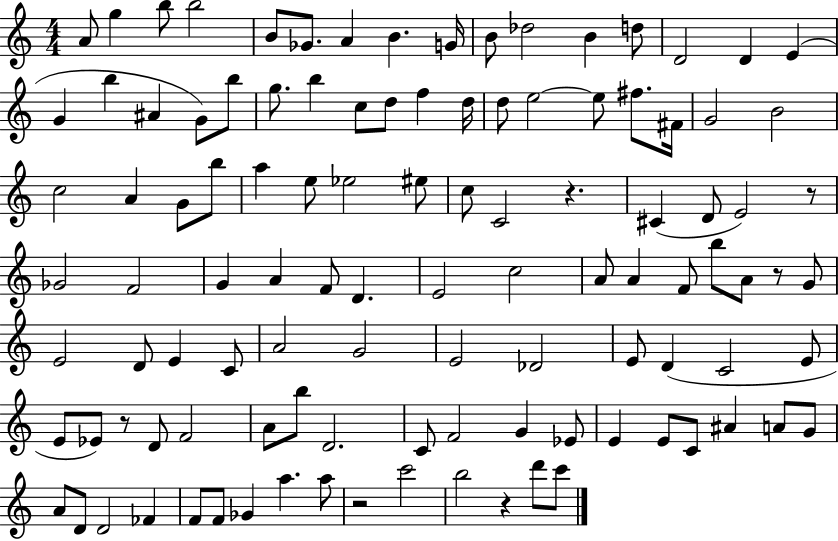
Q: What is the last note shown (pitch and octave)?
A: C6